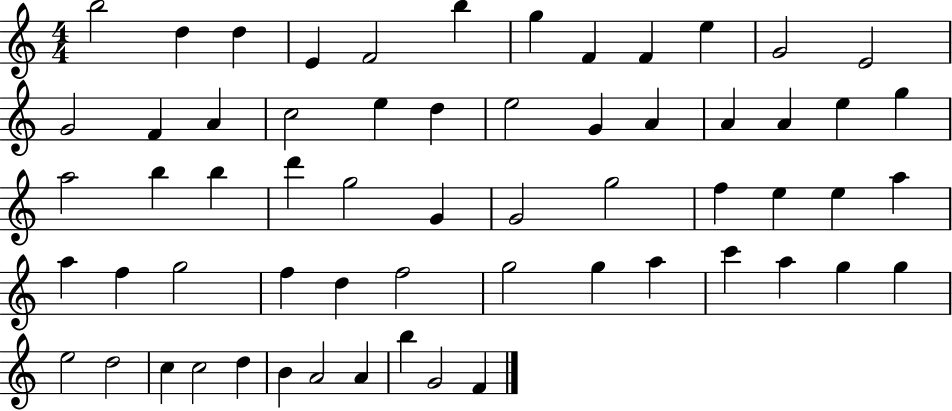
{
  \clef treble
  \numericTimeSignature
  \time 4/4
  \key c \major
  b''2 d''4 d''4 | e'4 f'2 b''4 | g''4 f'4 f'4 e''4 | g'2 e'2 | \break g'2 f'4 a'4 | c''2 e''4 d''4 | e''2 g'4 a'4 | a'4 a'4 e''4 g''4 | \break a''2 b''4 b''4 | d'''4 g''2 g'4 | g'2 g''2 | f''4 e''4 e''4 a''4 | \break a''4 f''4 g''2 | f''4 d''4 f''2 | g''2 g''4 a''4 | c'''4 a''4 g''4 g''4 | \break e''2 d''2 | c''4 c''2 d''4 | b'4 a'2 a'4 | b''4 g'2 f'4 | \break \bar "|."
}